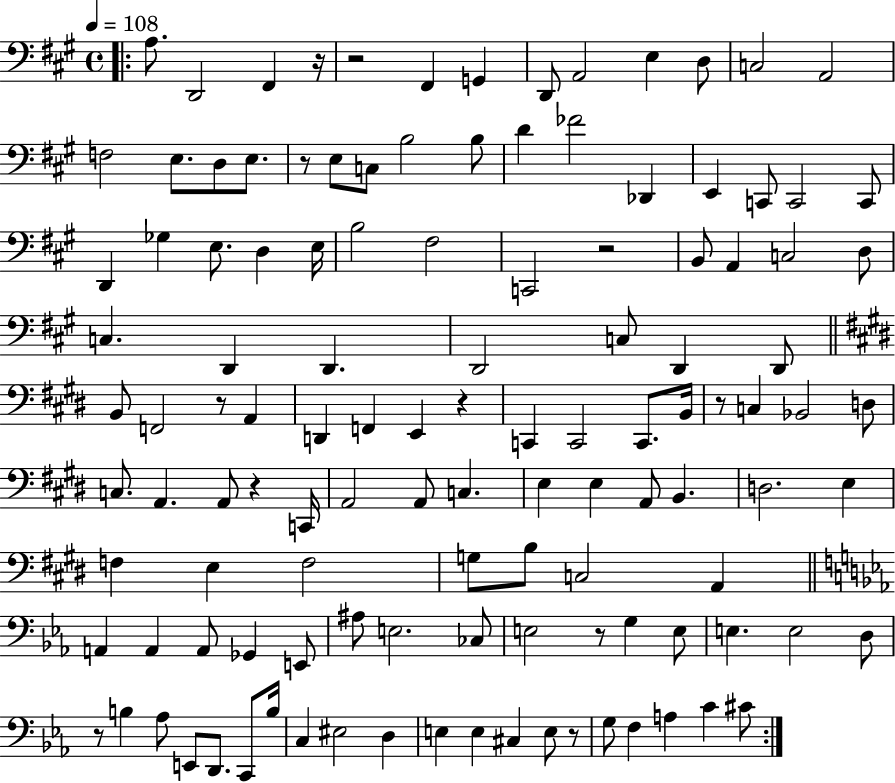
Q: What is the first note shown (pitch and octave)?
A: A3